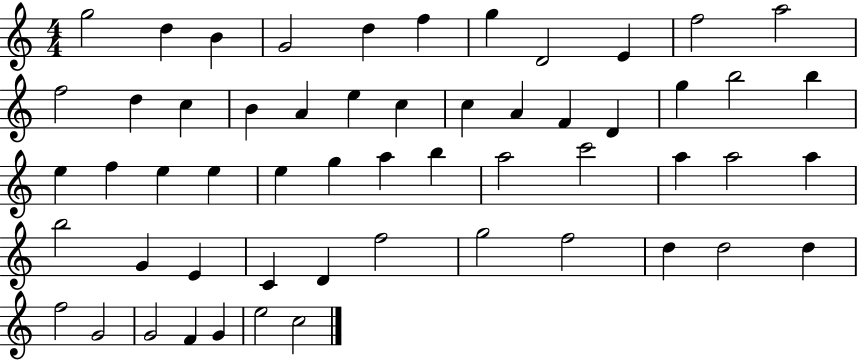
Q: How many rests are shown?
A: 0